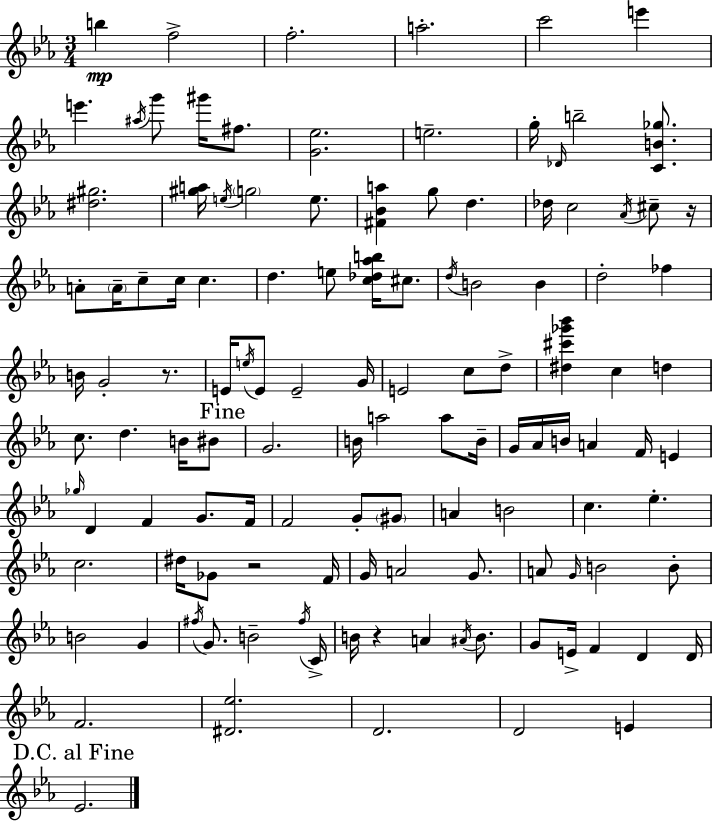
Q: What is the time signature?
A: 3/4